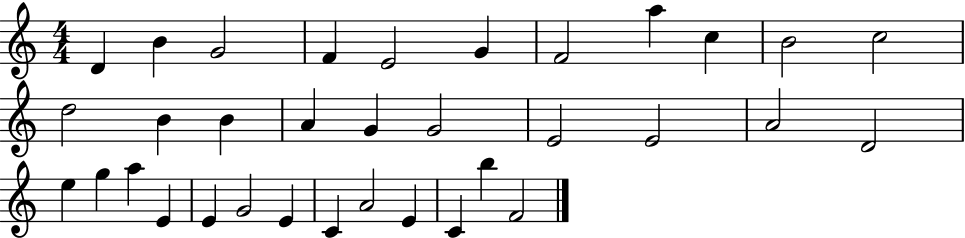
X:1
T:
M:4/4
L:1/8
K:C
D2 B2 G4 | F2 E4 G2 | F4 a2 c2 | B4 c4 |
d4 B2 B2 | A2 G2 G4 | E4 E4 | A4 D4 |
e2 g2 a2 E2 | E2 G4 E2 | C2 A4 E2 | C2 b2 F4 |]